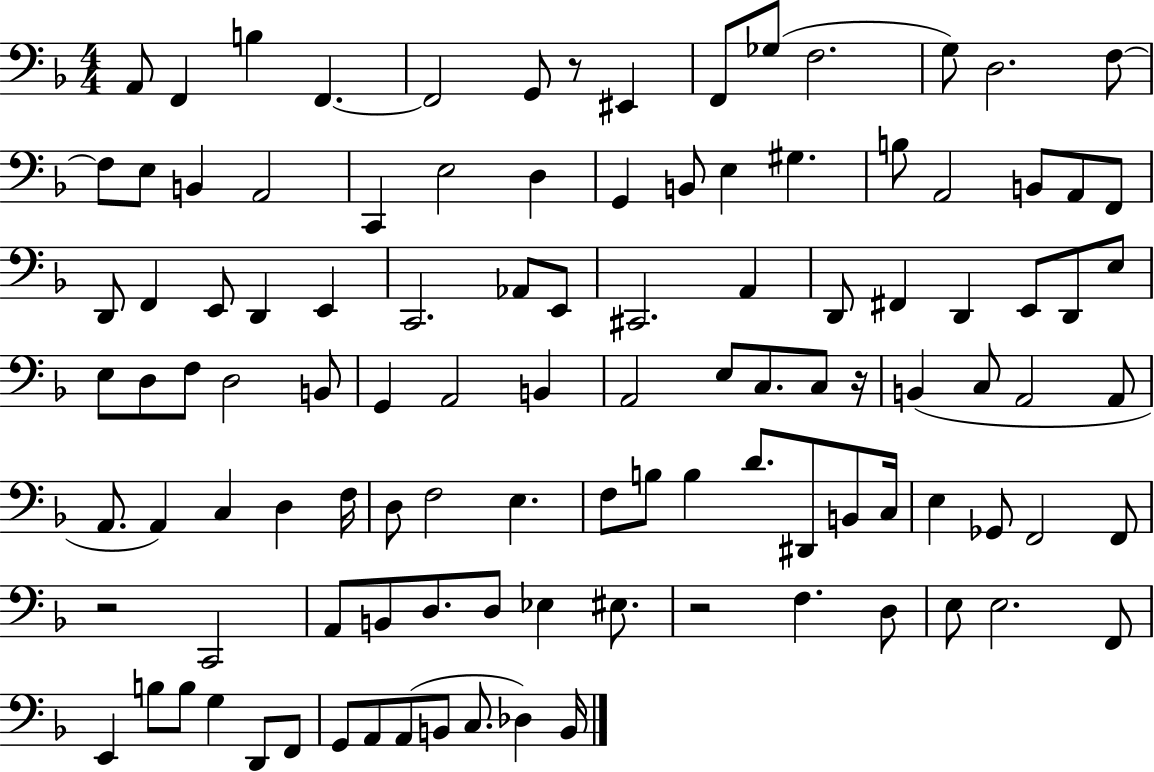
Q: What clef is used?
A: bass